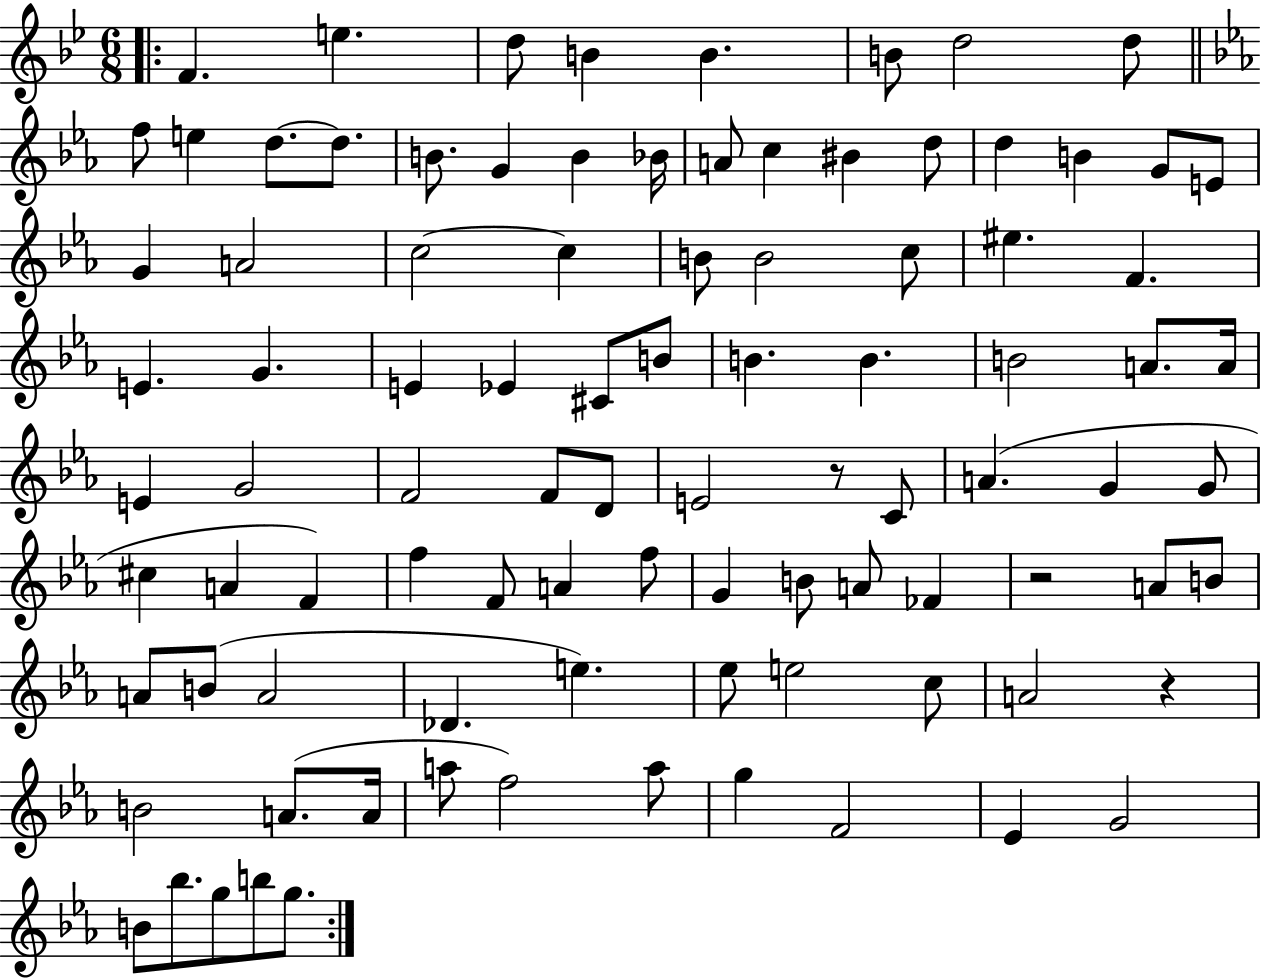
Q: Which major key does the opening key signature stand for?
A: Bb major